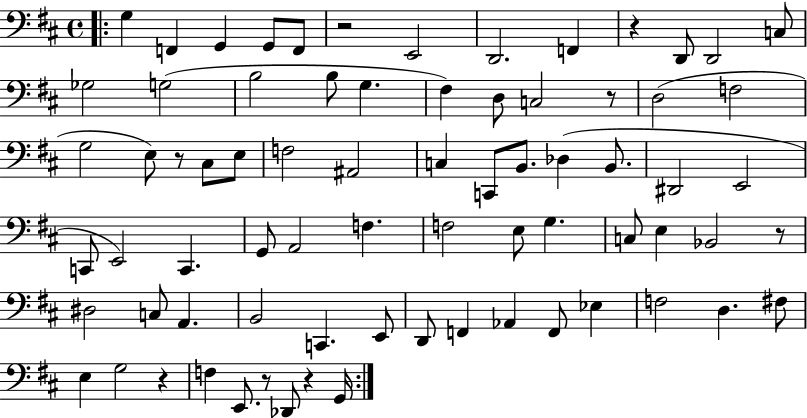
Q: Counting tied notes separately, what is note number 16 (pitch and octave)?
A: G3